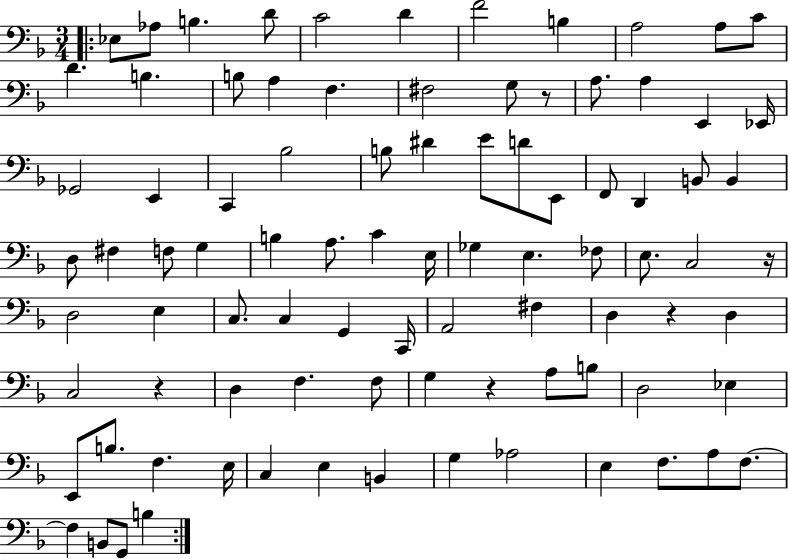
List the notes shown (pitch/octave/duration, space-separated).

Eb3/e Ab3/e B3/q. D4/e C4/h D4/q F4/h B3/q A3/h A3/e C4/e D4/q. B3/q. B3/e A3/q F3/q. F#3/h G3/e R/e A3/e. A3/q E2/q Eb2/s Gb2/h E2/q C2/q Bb3/h B3/e D#4/q E4/e D4/e E2/e F2/e D2/q B2/e B2/q D3/e F#3/q F3/e G3/q B3/q A3/e. C4/q E3/s Gb3/q E3/q. Fb3/e E3/e. C3/h R/s D3/h E3/q C3/e. C3/q G2/q C2/s A2/h F#3/q D3/q R/q D3/q C3/h R/q D3/q F3/q. F3/e G3/q R/q A3/e B3/e D3/h Eb3/q E2/e B3/e. F3/q. E3/s C3/q E3/q B2/q G3/q Ab3/h E3/q F3/e. A3/e F3/e. F3/q B2/e G2/e B3/q